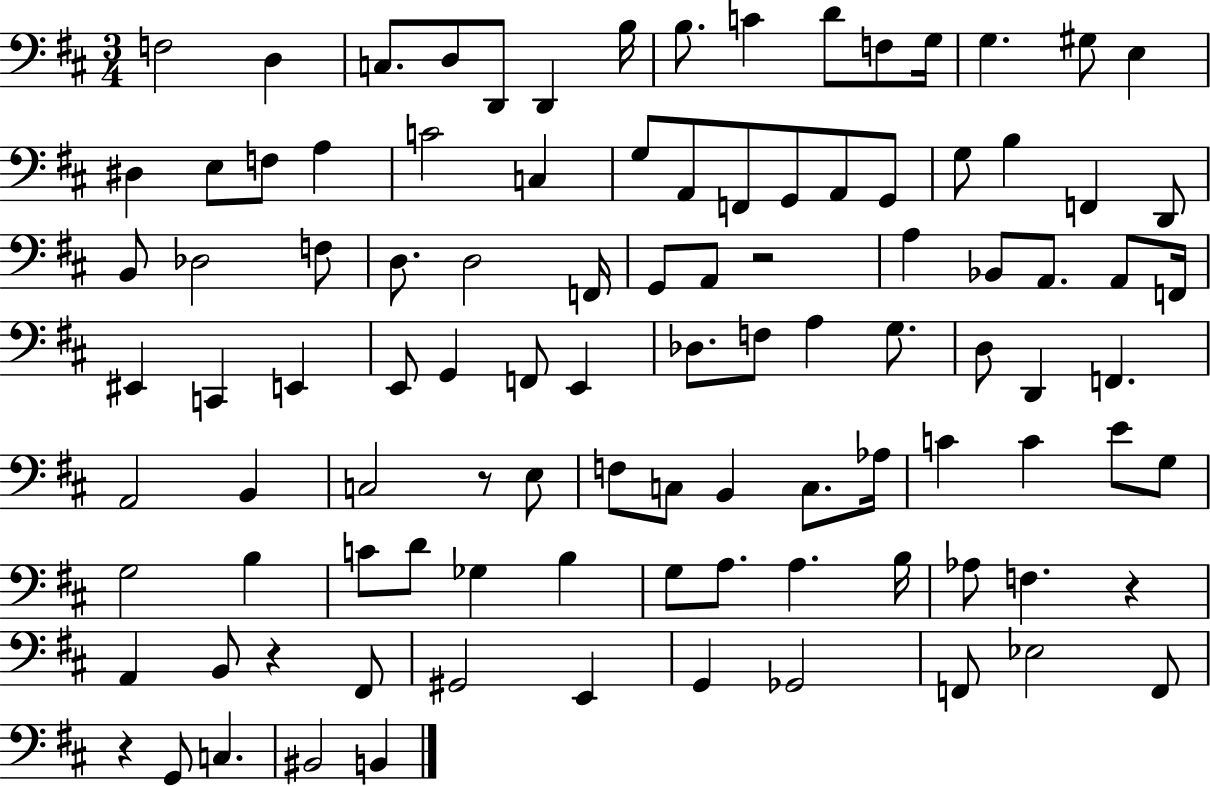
F3/h D3/q C3/e. D3/e D2/e D2/q B3/s B3/e. C4/q D4/e F3/e G3/s G3/q. G#3/e E3/q D#3/q E3/e F3/e A3/q C4/h C3/q G3/e A2/e F2/e G2/e A2/e G2/e G3/e B3/q F2/q D2/e B2/e Db3/h F3/e D3/e. D3/h F2/s G2/e A2/e R/h A3/q Bb2/e A2/e. A2/e F2/s E#2/q C2/q E2/q E2/e G2/q F2/e E2/q Db3/e. F3/e A3/q G3/e. D3/e D2/q F2/q. A2/h B2/q C3/h R/e E3/e F3/e C3/e B2/q C3/e. Ab3/s C4/q C4/q E4/e G3/e G3/h B3/q C4/e D4/e Gb3/q B3/q G3/e A3/e. A3/q. B3/s Ab3/e F3/q. R/q A2/q B2/e R/q F#2/e G#2/h E2/q G2/q Gb2/h F2/e Eb3/h F2/e R/q G2/e C3/q. B#2/h B2/q